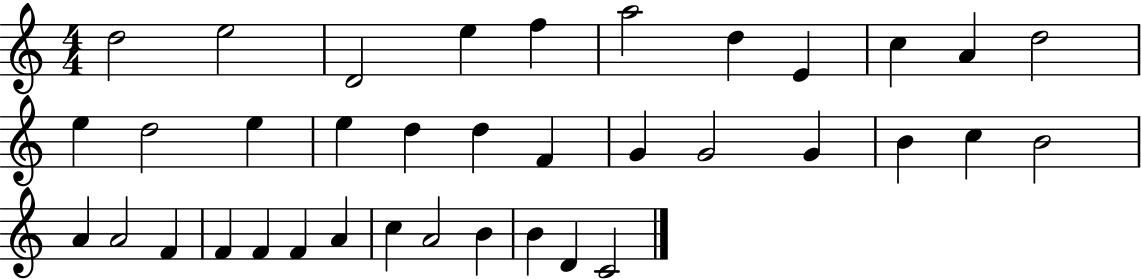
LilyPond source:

{
  \clef treble
  \numericTimeSignature
  \time 4/4
  \key c \major
  d''2 e''2 | d'2 e''4 f''4 | a''2 d''4 e'4 | c''4 a'4 d''2 | \break e''4 d''2 e''4 | e''4 d''4 d''4 f'4 | g'4 g'2 g'4 | b'4 c''4 b'2 | \break a'4 a'2 f'4 | f'4 f'4 f'4 a'4 | c''4 a'2 b'4 | b'4 d'4 c'2 | \break \bar "|."
}